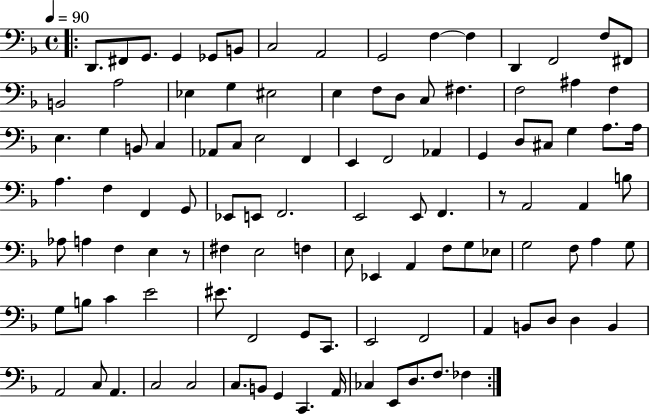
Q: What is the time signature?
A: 4/4